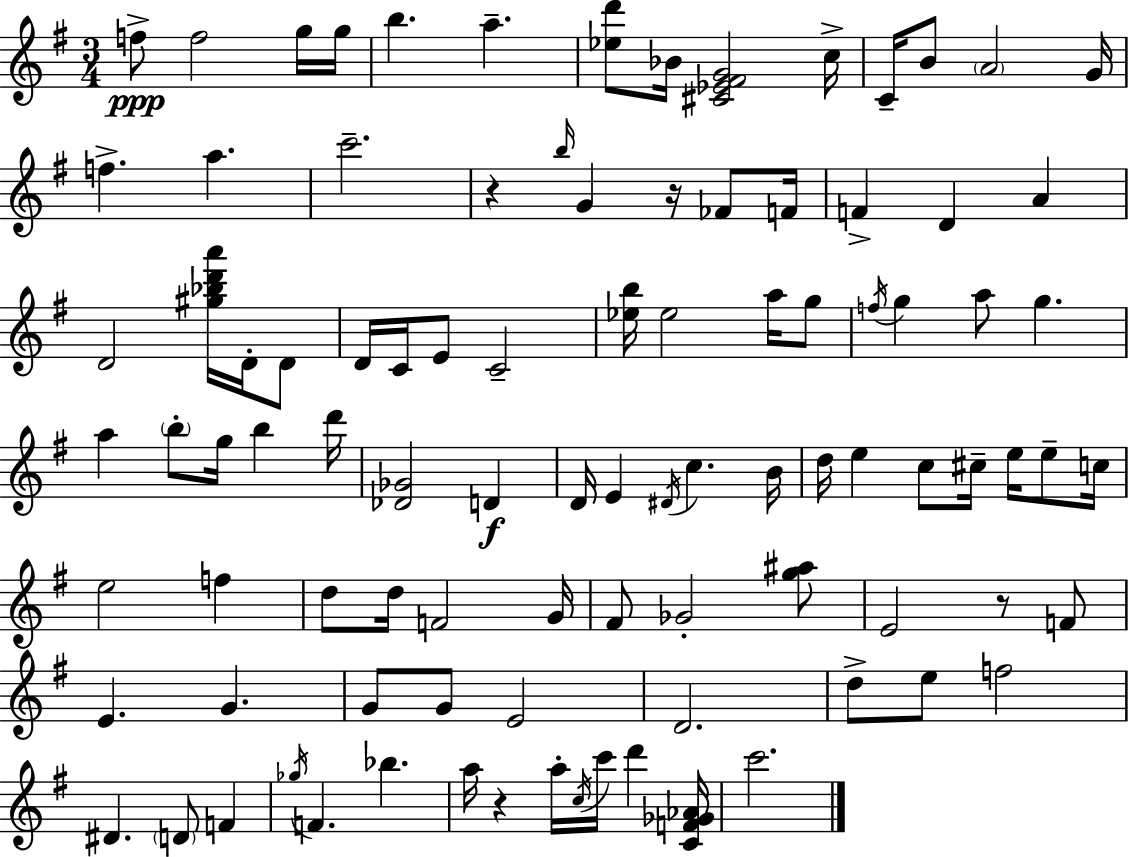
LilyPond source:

{
  \clef treble
  \numericTimeSignature
  \time 3/4
  \key g \major
  f''8->\ppp f''2 g''16 g''16 | b''4. a''4.-- | <ees'' d'''>8 bes'16 <cis' ees' fis' g'>2 c''16-> | c'16-- b'8 \parenthesize a'2 g'16 | \break f''4.-> a''4. | c'''2.-- | r4 \grace { b''16 } g'4 r16 fes'8 f'16 | f'4-> d'4 a'4 | \break d'2 <gis'' bes'' d''' a'''>16 d'16-. d'8 | d'16 c'16 e'8 c'2-- | <ees'' b''>16 ees''2 a''16 g''8 | \acciaccatura { f''16 } g''4 a''8 g''4. | \break a''4 \parenthesize b''8-. g''16 b''4 d'''16 | <des' ges'>2 d'4\f | d'16 e'4 \acciaccatura { dis'16 } c''4. b'16 | d''16 e''4 c''8 cis''16-- e''16 e''8-- c''16 | \break e''2 f''4 | d''8 d''16 f'2 g'16 | fis'8 ges'2-. <g'' ais''>8 | e'2 r8 f'8 | \break e'4. g'4. | g'8 g'8 e'2 | d'2. | d''8-> e''8 f''2 | \break dis'4. \parenthesize d'8 f'4 | \acciaccatura { ges''16 } f'4. bes''4. | a''16 r4 a''16-. \acciaccatura { c''16 } c'''16 d'''4 <c' f' ges' aes'>16 | c'''2. | \break \bar "|."
}